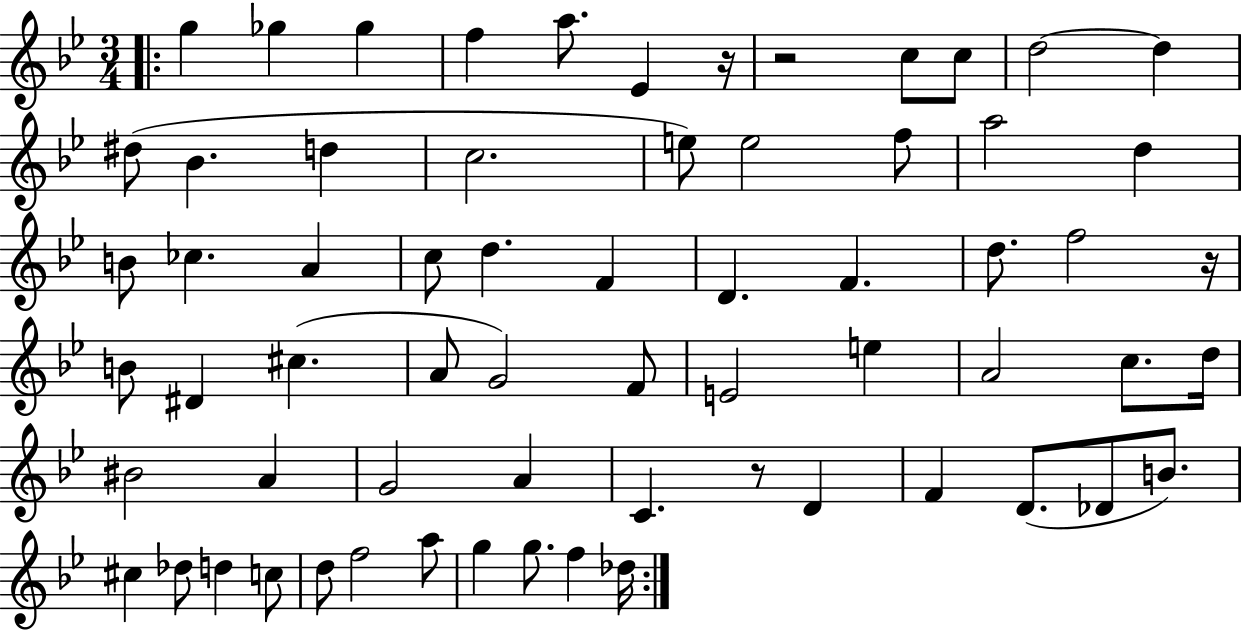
G5/q Gb5/q Gb5/q F5/q A5/e. Eb4/q R/s R/h C5/e C5/e D5/h D5/q D#5/e Bb4/q. D5/q C5/h. E5/e E5/h F5/e A5/h D5/q B4/e Cb5/q. A4/q C5/e D5/q. F4/q D4/q. F4/q. D5/e. F5/h R/s B4/e D#4/q C#5/q. A4/e G4/h F4/e E4/h E5/q A4/h C5/e. D5/s B#4/h A4/q G4/h A4/q C4/q. R/e D4/q F4/q D4/e. Db4/e B4/e. C#5/q Db5/e D5/q C5/e D5/e F5/h A5/e G5/q G5/e. F5/q Db5/s